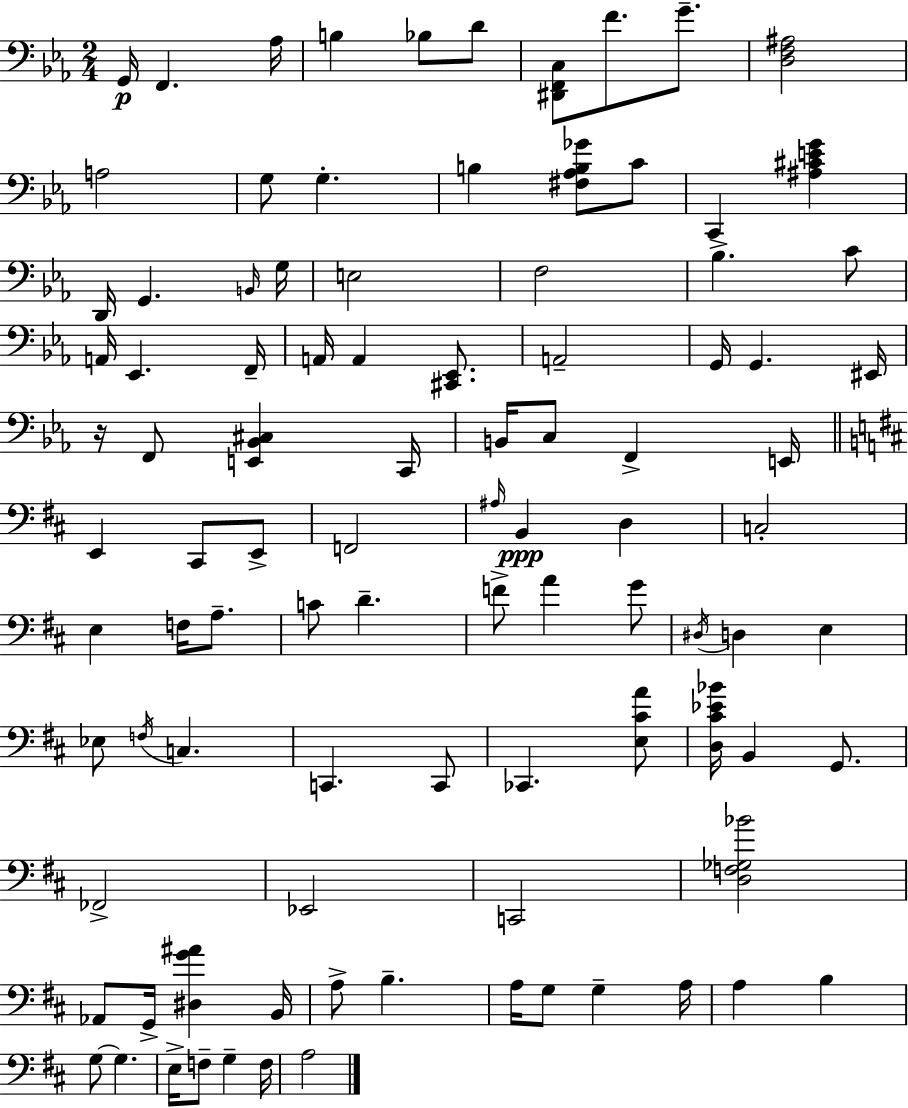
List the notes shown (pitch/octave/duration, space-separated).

G2/s F2/q. Ab3/s B3/q Bb3/e D4/e [D#2,F2,C3]/e F4/e. G4/e. [D3,F3,A#3]/h A3/h G3/e G3/q. B3/q [F#3,Ab3,B3,Gb4]/e C4/e C2/q [A#3,C#4,E4,G4]/q D2/s G2/q. {B2/s} G3/s E3/h F3/h Bb3/q. C4/e A2/s Eb2/q. F2/s A2/s A2/q [C#2,Eb2]/e. A2/h G2/s G2/q. E#2/s R/s F2/e [E2,Bb2,C#3]/q C2/s B2/s C3/e F2/q E2/s E2/q C#2/e E2/e F2/h {A#3/s} B2/q D3/q C3/h E3/q F3/s A3/e. C4/e D4/q. F4/e A4/q G4/e {D#3/s} D3/q E3/q Eb3/e {F3/s} C3/q. C2/q. C2/e Cb2/q. [E3,C#4,A4]/e [D3,C#4,Eb4,Bb4]/s B2/q G2/e. Fb2/h Eb2/h C2/h [D3,F3,Gb3,Bb4]/h Ab2/e G2/s [D#3,G4,A#4]/q B2/s A3/e B3/q. A3/s G3/e G3/q A3/s A3/q B3/q G3/e G3/q. E3/s F3/e G3/q F3/s A3/h